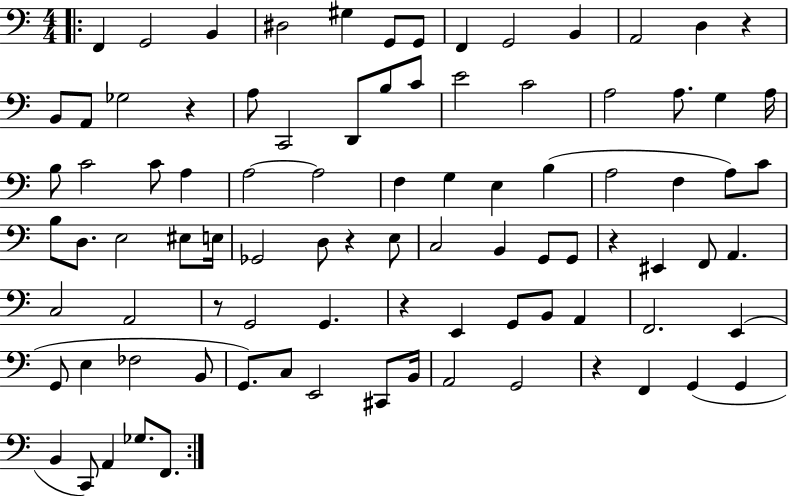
X:1
T:
M:4/4
L:1/8
K:C clef=bass
|: F,,2 G,,4 B,,2 | ^D,4 ^G,2 =G,, =G,, | F,,2 G,,4 B,,2 | A,,4 D,2 z2 |
B,, A,, _G,4 z2 | A, C,,4 D,, B, C | E4 C4 | A,4 A,3/2 G,2 A,/2 |
B, C4 C A,2 | A,4- A,4 | F,2 G,2 E,2 (B,2 | A,4 F,2 A,) C |
B, D,3/2 E,4 ^E, =E,/2 | _G,,4 D, z2 E, | C,4 B,,2 G,, G,, | z2 ^E,,2 F,, A,,3 |
C,4 A,,4 | z G,,4 G,,3 | z2 E,,2 G,, B,, A,,2 | F,,6 (E,,2 |
G,, E,2 _F,4 B,, | G,,3/2) C, E,,4 ^C,, B,,/2 | A,,4 G,,4 | z2 F,,2 (G,,2 G,,2 |
B,,2 C,,) A,,2 _G,3/2 F,,3/2 :|